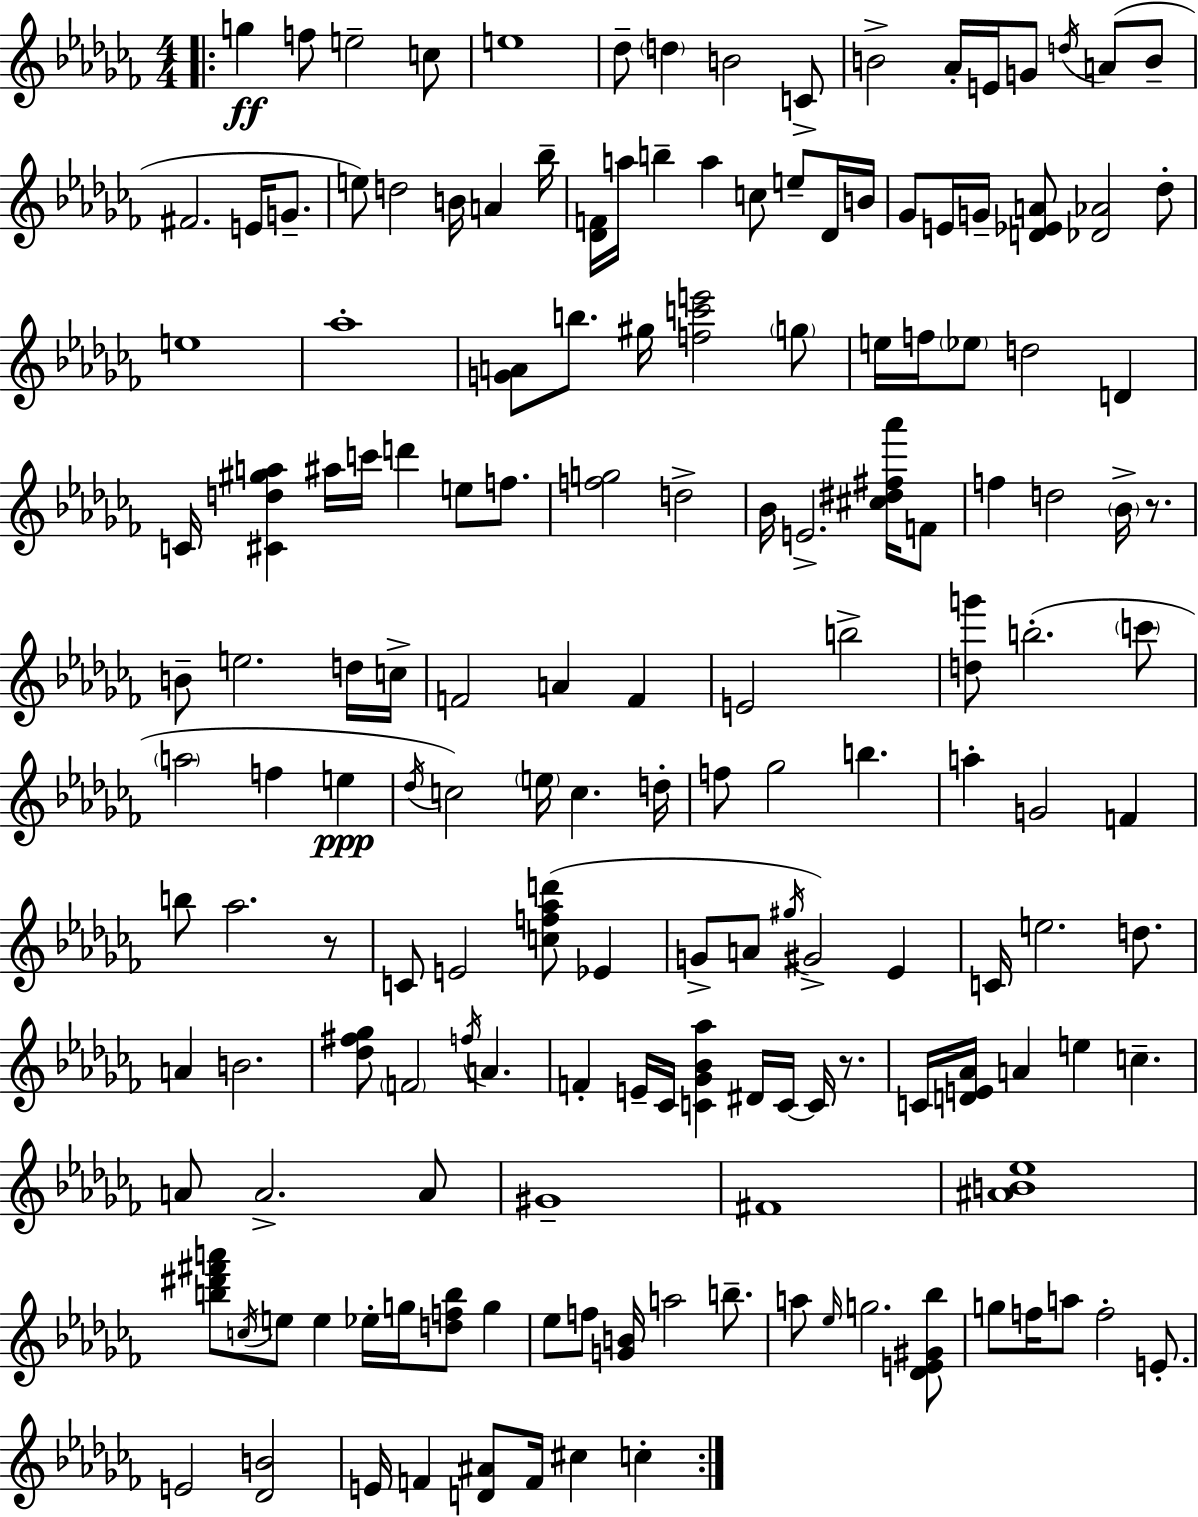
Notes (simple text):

G5/q F5/e E5/h C5/e E5/w Db5/e D5/q B4/h C4/e B4/h Ab4/s E4/s G4/e {D5/s} A4/e B4/e F#4/h. E4/s G4/e. E5/e D5/h B4/s A4/q Bb5/s [Db4,F4]/s A5/s B5/q A5/q C5/e E5/e Db4/s B4/s Gb4/e E4/s G4/s [D4,Eb4,A4]/e [Db4,Ab4]/h Db5/e E5/w Ab5/w [G4,A4]/e B5/e. G#5/s [F5,C6,E6]/h G5/e E5/s F5/s Eb5/e D5/h D4/q C4/s [C#4,D5,G#5,A5]/q A#5/s C6/s D6/q E5/e F5/e. [F5,G5]/h D5/h Bb4/s E4/h. [C#5,D#5,F#5,Ab6]/s F4/e F5/q D5/h Bb4/s R/e. B4/e E5/h. D5/s C5/s F4/h A4/q F4/q E4/h B5/h [D5,G6]/e B5/h. C6/e A5/h F5/q E5/q {Db5/s} C5/h E5/s C5/q. D5/s F5/e Gb5/h B5/q. A5/q G4/h F4/q B5/e Ab5/h. R/e C4/e E4/h [C5,F5,Ab5,D6]/e Eb4/q G4/e A4/e {G#5/s} G#4/h Eb4/q C4/s E5/h. D5/e. A4/q B4/h. [Db5,F#5,Gb5]/e F4/h {F5/s} A4/q. F4/q E4/s Cb4/s [C4,Gb4,Bb4,Ab5]/q D#4/s C4/s C4/s R/e. C4/s [D4,E4,Ab4]/s A4/q E5/q C5/q. A4/e A4/h. A4/e G#4/w F#4/w [A#4,B4,Eb5]/w [B5,D#6,F#6,A6]/e {C5/s} E5/e E5/q Eb5/s G5/s [D5,F5,B5]/e G5/q Eb5/e F5/e [G4,B4]/s A5/h B5/e. A5/e {Eb5/s} G5/h. [Db4,E4,G#4,Bb5]/e G5/e F5/s A5/e F5/h E4/e. E4/h [Db4,B4]/h E4/s F4/q [D4,A#4]/e F4/s C#5/q C5/q